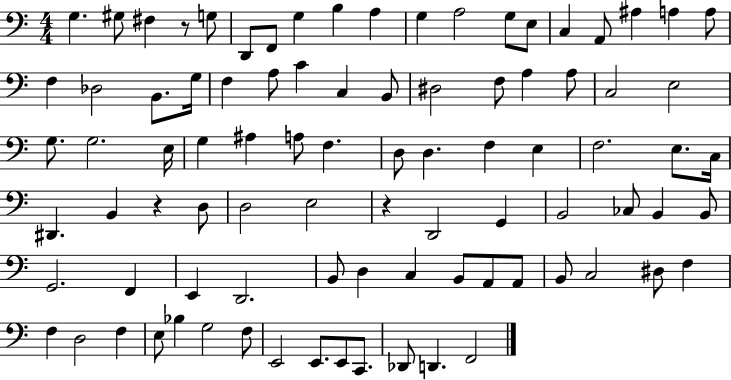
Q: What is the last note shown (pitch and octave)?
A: F2